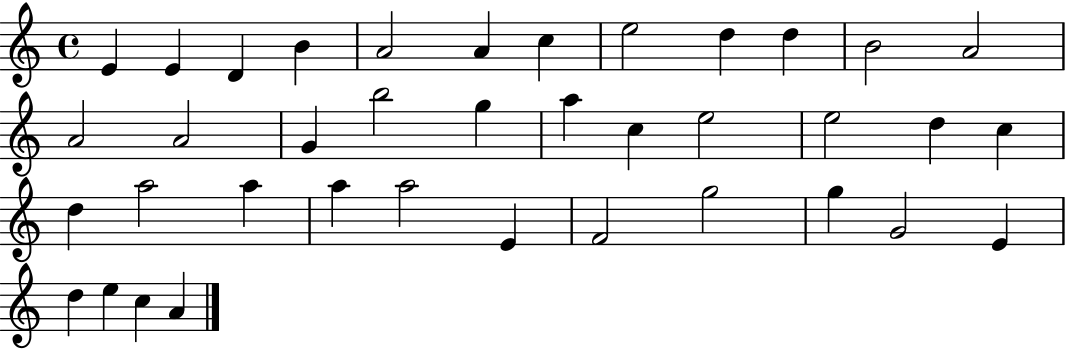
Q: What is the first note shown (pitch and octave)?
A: E4